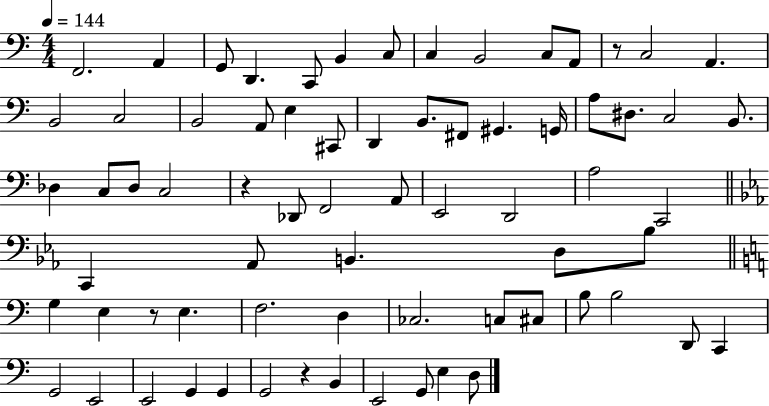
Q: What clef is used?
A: bass